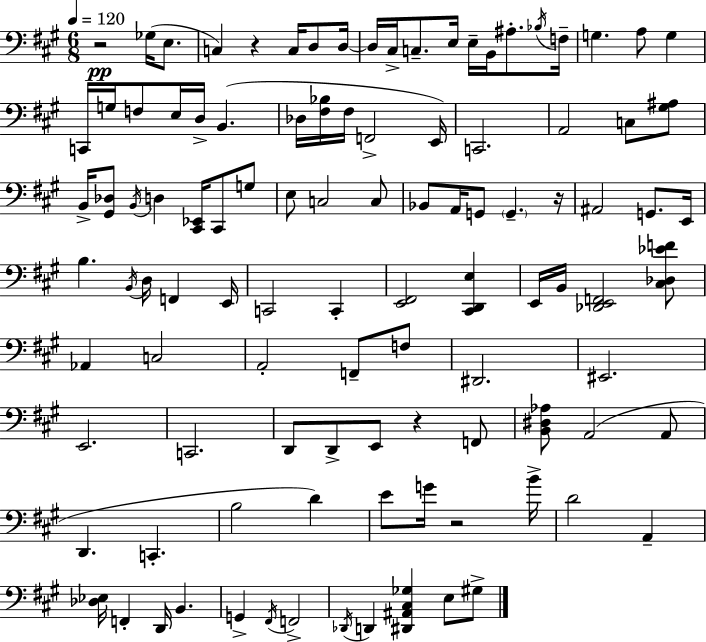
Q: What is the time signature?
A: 6/8